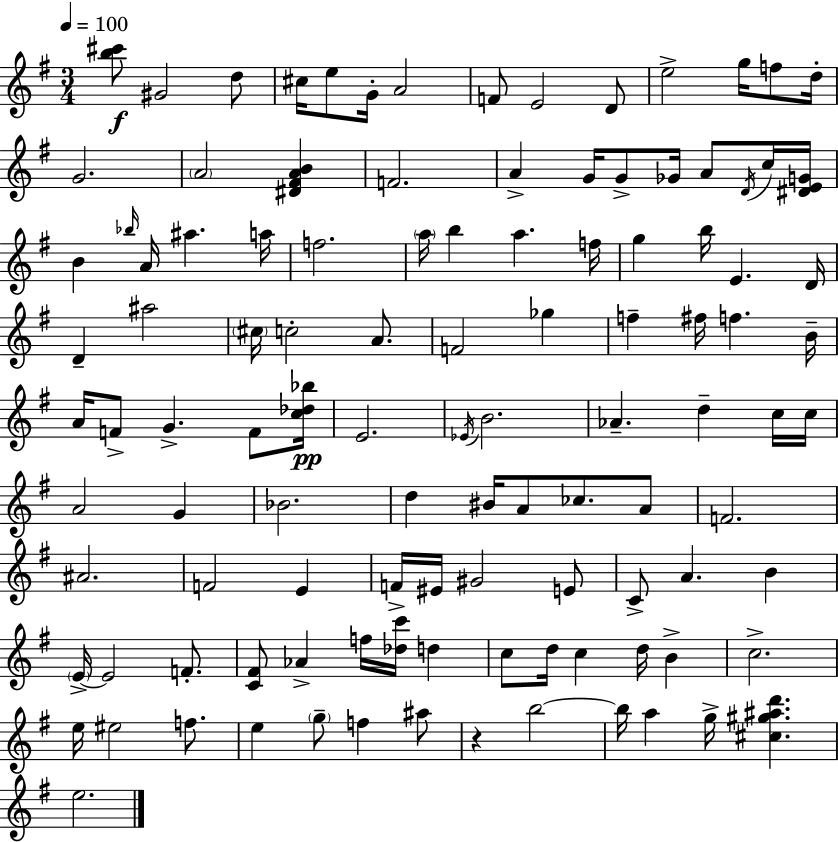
{
  \clef treble
  \numericTimeSignature
  \time 3/4
  \key e \minor
  \tempo 4 = 100
  <b'' cis'''>8\f gis'2 d''8 | cis''16 e''8 g'16-. a'2 | f'8 e'2 d'8 | e''2-> g''16 f''8 d''16-. | \break g'2. | \parenthesize a'2 <dis' fis' a' b'>4 | f'2. | a'4-> g'16 g'8-> ges'16 a'8 \acciaccatura { d'16 } c''16 <dis' e' g'>16 | \break b'4 \grace { bes''16 } a'16 ais''4. a''16 | f''2. | \parenthesize a''16 b''4 a''4. f''16 | g''4 b''16 e'4. d'16 | \break d'4-- ais''2 | \parenthesize cis''16 c''2-. a'8. | f'2 ges''4 | f''4-- fis''16 f''4. b'16-- | \break a'16 f'8-> g'4.-> f'8 <c'' des'' bes''>16\pp | e'2. | \acciaccatura { ees'16 } b'2. | aes'4.-- d''4-- c''16 c''16 | \break a'2 g'4 | bes'2. | d''4 bis'16 a'8 ces''8. a'8 | f'2. | \break ais'2. | f'2 e'4 | f'16-> eis'16 gis'2 e'8 | c'8-> a'4. b'4 | \break \parenthesize e'16->~ e'2 f'8.-. | <c' fis'>8 aes'4-> f''16 <des'' c'''>16 d''4 | c''8 d''16 c''4 d''16 b'4-> | c''2.-> | \break e''16 eis''2 f''8. | e''4 \parenthesize g''8-- f''4 ais''8 | r4 b''2~ | b''16 a''4 g''16-> <cis'' gis'' ais'' d'''>4. | \break e''2. | \bar "|."
}